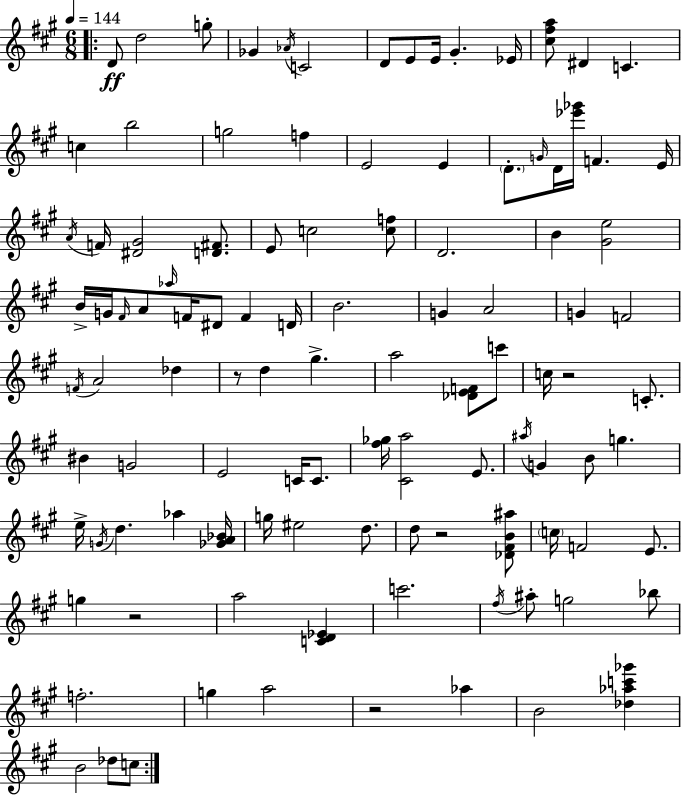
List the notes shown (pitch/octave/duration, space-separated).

D4/e D5/h G5/e Gb4/q {Ab4/s} C4/h D4/e E4/e E4/s G#4/q. Eb4/s [C#5,F#5,A5]/e D#4/q C4/q. C5/q B5/h G5/h F5/q E4/h E4/q D4/e. {G4/s} D4/s [Eb6,Gb6]/s F4/q. E4/s {A4/s} F4/s [D#4,G#4]/h [D4,F#4]/e. E4/e C5/h [C5,F5]/e D4/h. B4/q [G#4,E5]/h B4/s G4/s {F#4/s} A4/e {Ab5/s} F4/s D#4/e F4/q D4/s B4/h. G4/q A4/h G4/q F4/h {F4/s} A4/h Db5/q R/e D5/q G#5/q. A5/h [Db4,E4,F4]/e C6/e C5/s R/h C4/e. B#4/q G4/h E4/h C4/s C4/e. [F#5,Gb5]/s [C#4,A5]/h E4/e. {A#5/s} G4/q B4/e G5/q. E5/s {G4/s} D5/q. Ab5/q [Gb4,A4,Bb4]/s G5/s E#5/h D5/e. D5/e R/h [Db4,F#4,B4,A#5]/e C5/s F4/h E4/e. G5/q R/h A5/h [C4,D4,Eb4]/q C6/h. {F#5/s} A#5/e G5/h Bb5/e F5/h. G5/q A5/h R/h Ab5/q B4/h [Db5,Ab5,C6,Gb6]/q B4/h Db5/e C5/e